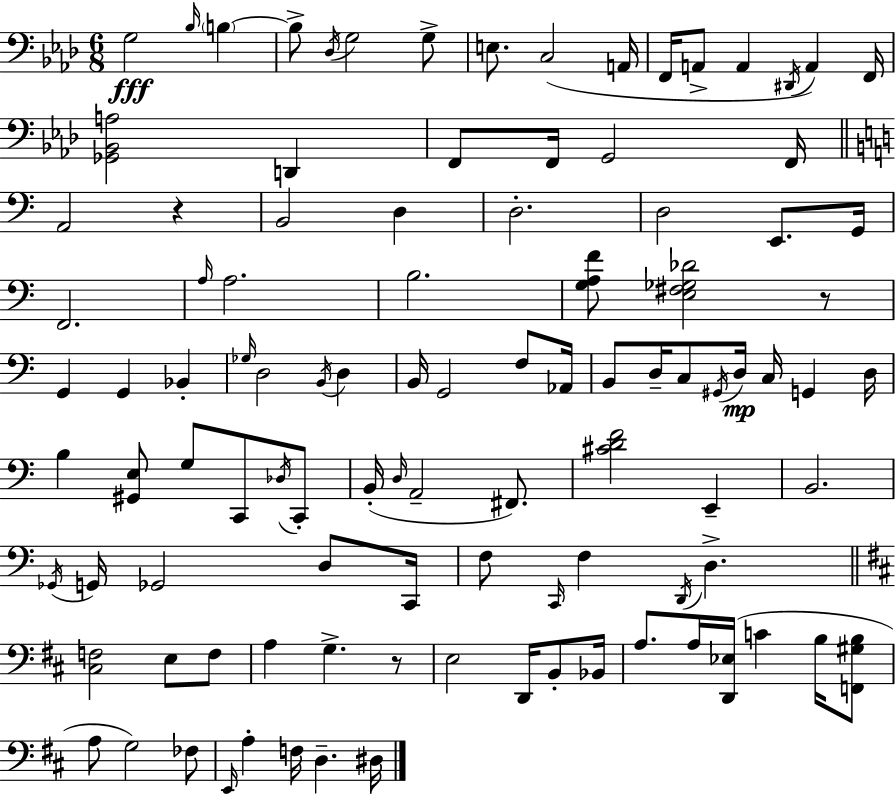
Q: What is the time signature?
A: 6/8